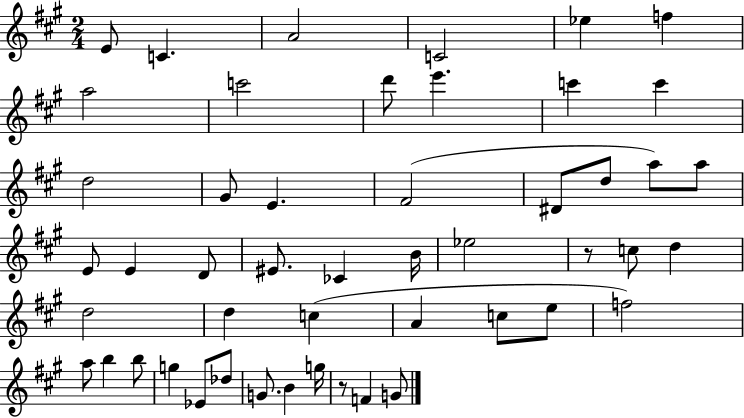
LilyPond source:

{
  \clef treble
  \numericTimeSignature
  \time 2/4
  \key a \major
  e'8 c'4. | a'2 | c'2 | ees''4 f''4 | \break a''2 | c'''2 | d'''8 e'''4. | c'''4 c'''4 | \break d''2 | gis'8 e'4. | fis'2( | dis'8 d''8 a''8) a''8 | \break e'8 e'4 d'8 | eis'8. ces'4 b'16 | ees''2 | r8 c''8 d''4 | \break d''2 | d''4 c''4( | a'4 c''8 e''8 | f''2) | \break a''8 b''4 b''8 | g''4 ees'8 des''8 | g'8. b'4 g''16 | r8 f'4 g'8 | \break \bar "|."
}